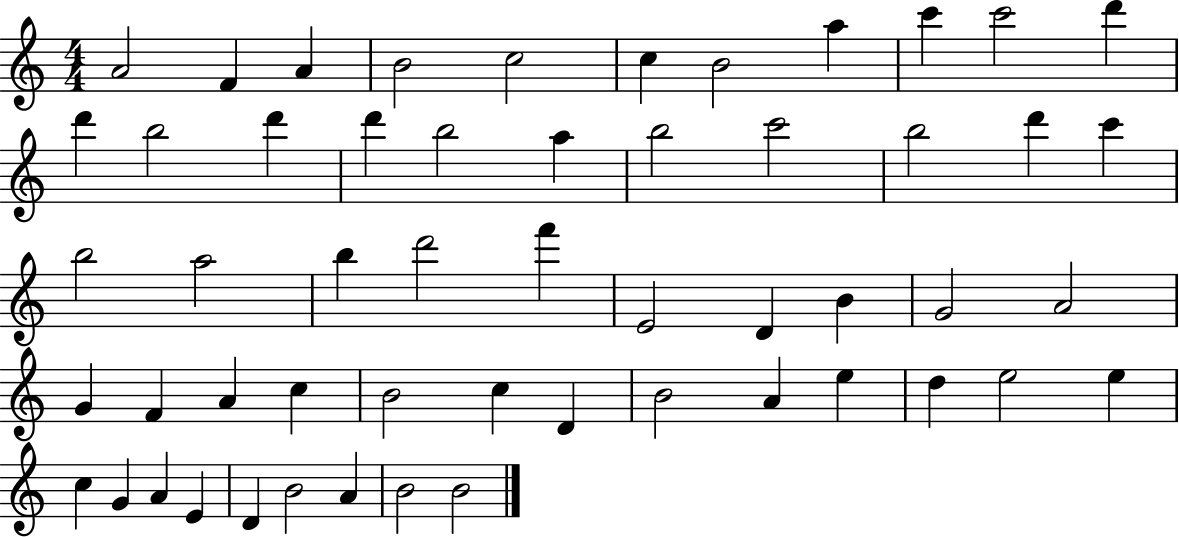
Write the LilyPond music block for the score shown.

{
  \clef treble
  \numericTimeSignature
  \time 4/4
  \key c \major
  a'2 f'4 a'4 | b'2 c''2 | c''4 b'2 a''4 | c'''4 c'''2 d'''4 | \break d'''4 b''2 d'''4 | d'''4 b''2 a''4 | b''2 c'''2 | b''2 d'''4 c'''4 | \break b''2 a''2 | b''4 d'''2 f'''4 | e'2 d'4 b'4 | g'2 a'2 | \break g'4 f'4 a'4 c''4 | b'2 c''4 d'4 | b'2 a'4 e''4 | d''4 e''2 e''4 | \break c''4 g'4 a'4 e'4 | d'4 b'2 a'4 | b'2 b'2 | \bar "|."
}